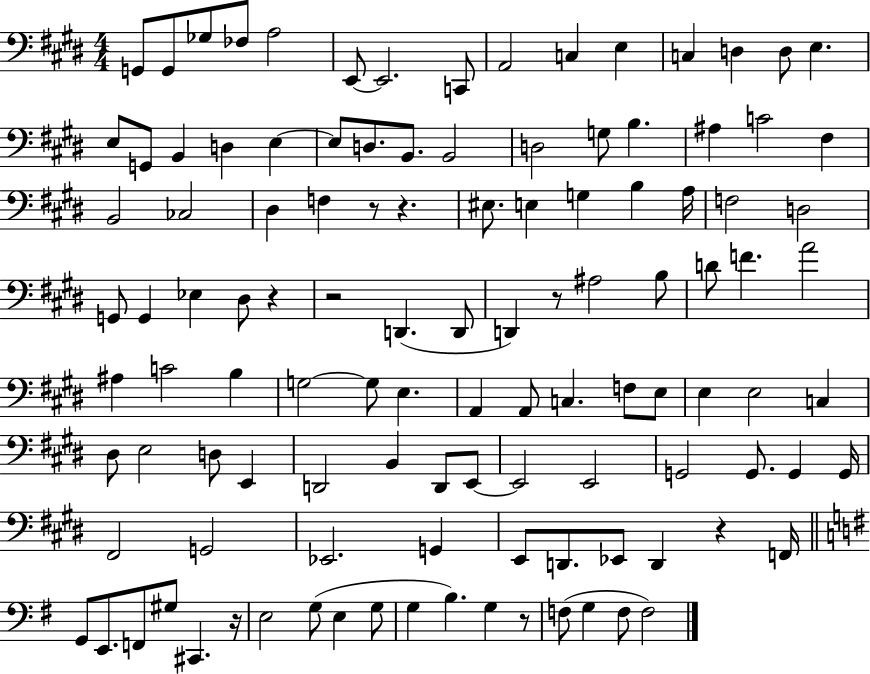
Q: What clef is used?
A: bass